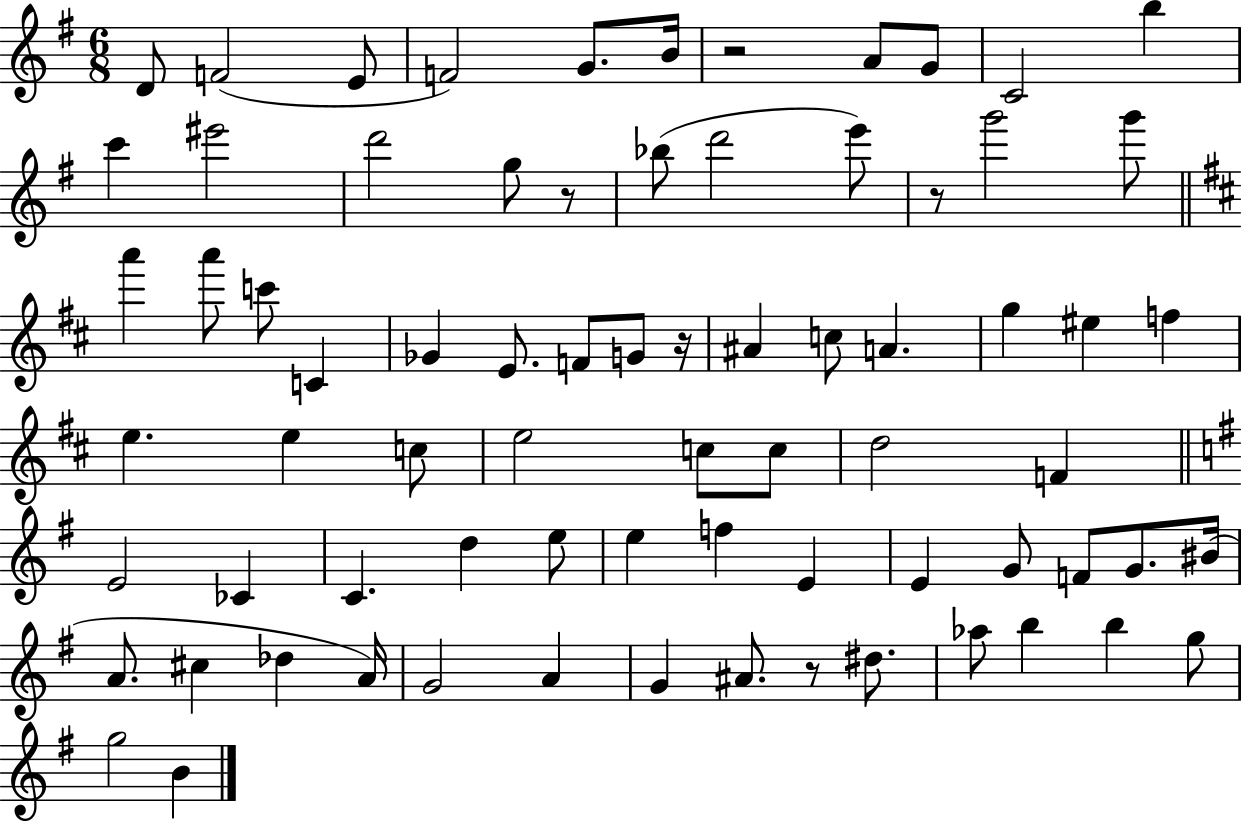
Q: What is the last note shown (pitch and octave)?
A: B4